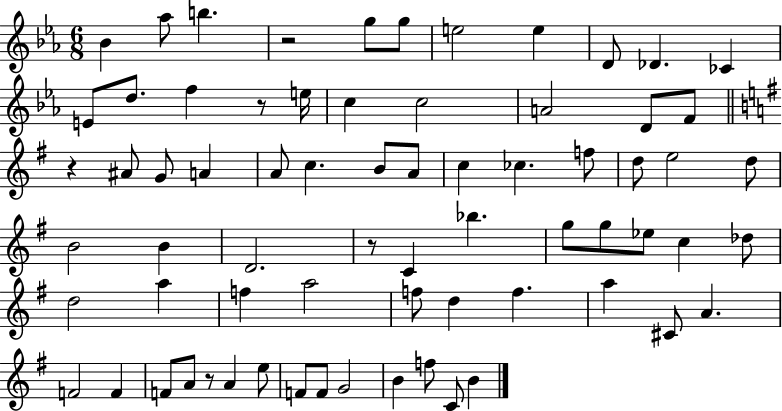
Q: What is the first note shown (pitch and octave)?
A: Bb4